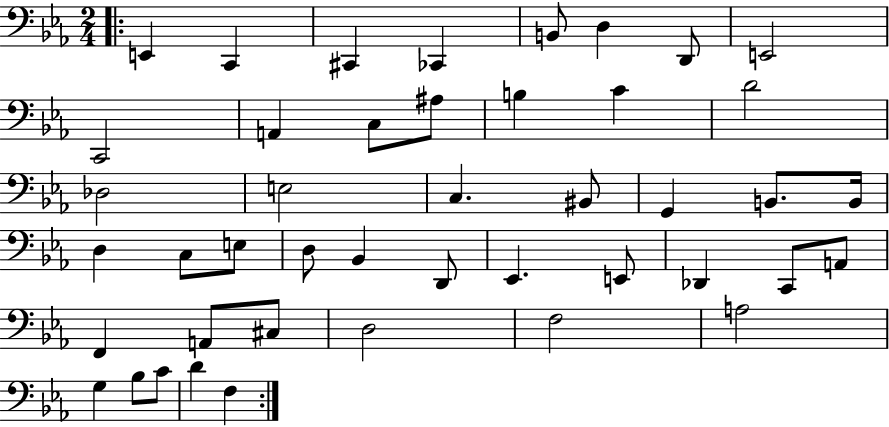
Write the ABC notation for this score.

X:1
T:
M:2/4
L:1/8
K:Eb clef=bass
|: =E,,2 C,,2 | ^C,,2 _C,,2 | =B,, D,2 D,, | =E,,4 |
C,,4 | =A,,2 C, ^A, | =B,2 C2 | D4 |
_D,4 | =E,4 | C,3 ^B,, | G,,2 =B,,3/2 =B,,/2 |
D,2 C, =E, | D, B,,2 D,, | E,,3 =E,, | _D,,2 C,, =A,, |
F,,2 =A,, ^C, | D,4 | F,4 | =A,4 |
G,2 B, C | D2 F,2 :|